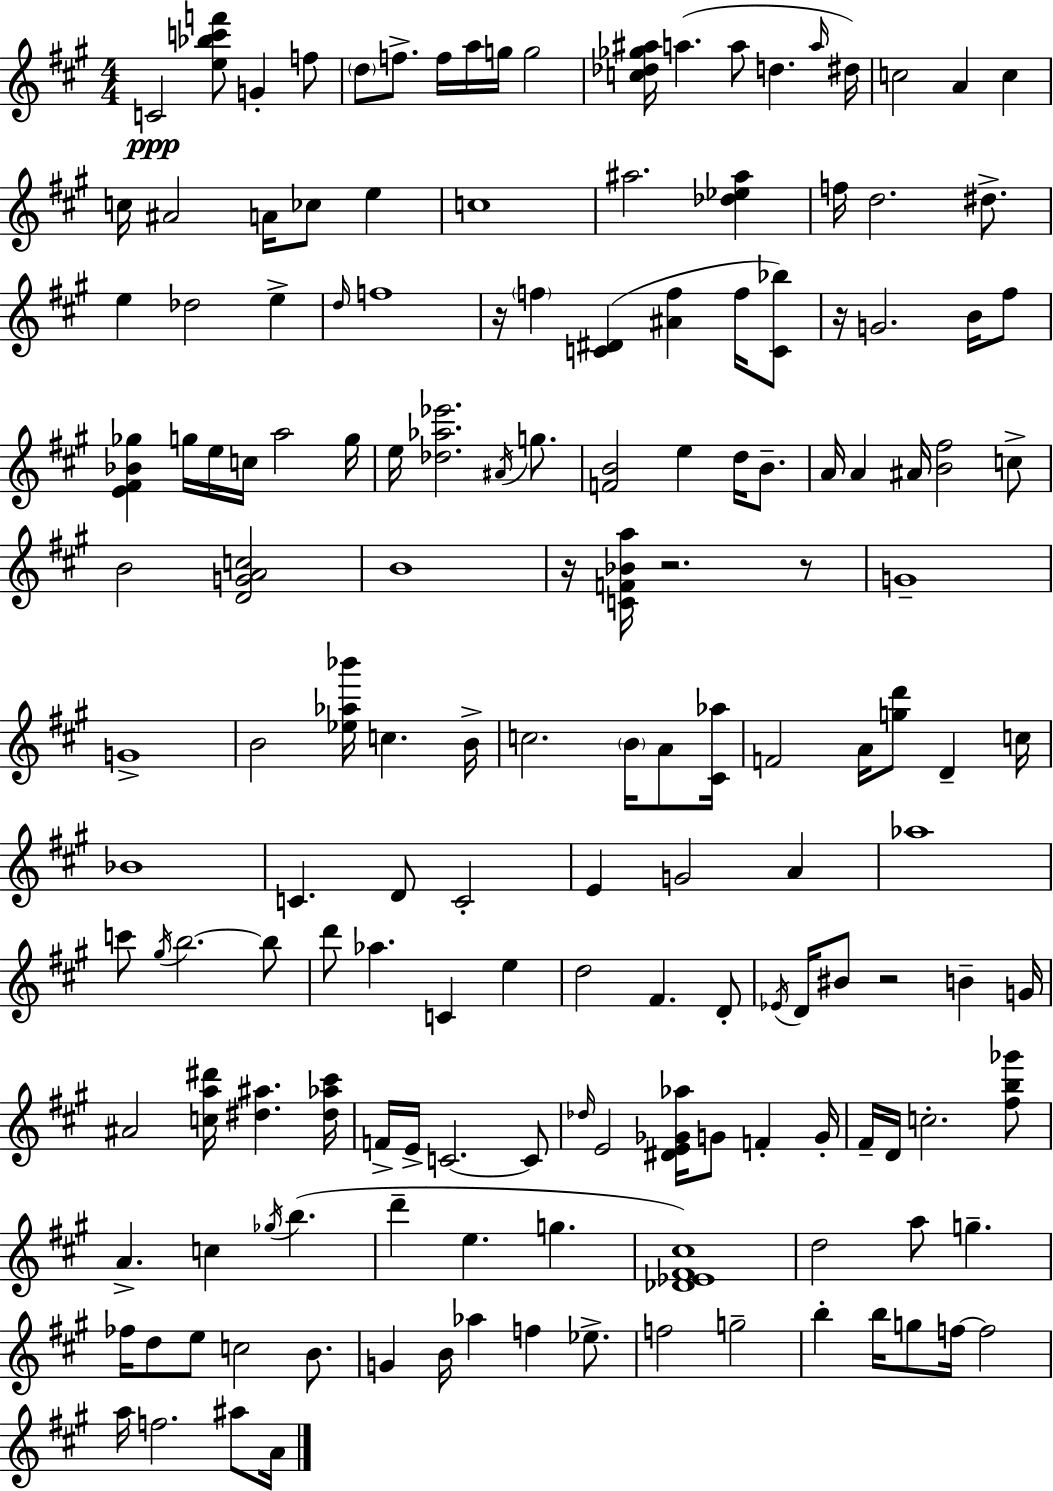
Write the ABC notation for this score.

X:1
T:
M:4/4
L:1/8
K:A
!ppp!=C4 [e_b=c'=f'] .=G2 =f | d !accent!=f3/2 =f/2 a/2 =g/2 =g4 | [=c_d_g^a]/2 (=a3 =a =d3 {=a/2} ^d/2) | =c4 A2 =c2 |
=c/2 ^A4 =A/2 _c e2 | =c8 | ^a6 [_d_e^a]2 | =f/2 d6 !accent!^d3/2 |
e2 _d4 !accent!e2 | {d/2} =f8 | z/2 =f2 ([=C^D]2 [^A=f]2 =f/2 [=C_b]) | z/2 =G6 B/2 f |
[EF_B_g]2 =g/2 e/2 =c/2 a4 =g/2 | e/2 [_d_a_e']6 {/^A/2} =g3/2 | [=FB]4 e2 d/2 !tenuto!B3/2 | A/2 A2 ^A/2 [Bf]4 !accent!=c |
B4 [D=GA=c]4 | B8 | z/2 [=C=F_Ba]/2 z6 z | !tenuto!=G8 |
!accent!=G8 | B4 [_e_a_b']/2 =c3 !accent!=B/2 | =c6 B/2 A [^C_a]/2 | =F4 A/2 [=gd'] !tenuto!D2 =c/2 |
_B8 | =C3 D .=C4 | E2 =G4 A2 | _a8 |
=c' {/g/2} b6- b | d' _a3 =C2 e2 | d4 F3 .D | {/_E/2} D/2 ^B z4 !tenuto!=B2 =G/2 |
^A4 [=c=a^d']/2 [^d^a]3 [^d_a^c']/2 | !accent!=F/2 !accent!E/2 =C6- =C | {_d/2} E4 [^DE_G_a]/2 =G .=F2 .=G/2 | !tenuto!F/2 D/2 .=c6 [fb_g'] |
!accent!A3 =c2 {/_g/2} (b3 | !tenuto!d'2 e3 =g3 | [_D_EFc]8) | d4 a !tenuto!=g3 |
_f/2 d e =c4 B3/2 | =G2 B/2 _a2 =f2 !accent!_e3/2 | =f4 !tenuto!=g4 | .b2 b/2 =g =f/2- =f4 |
a/2 =f6 ^a =A/2 |]